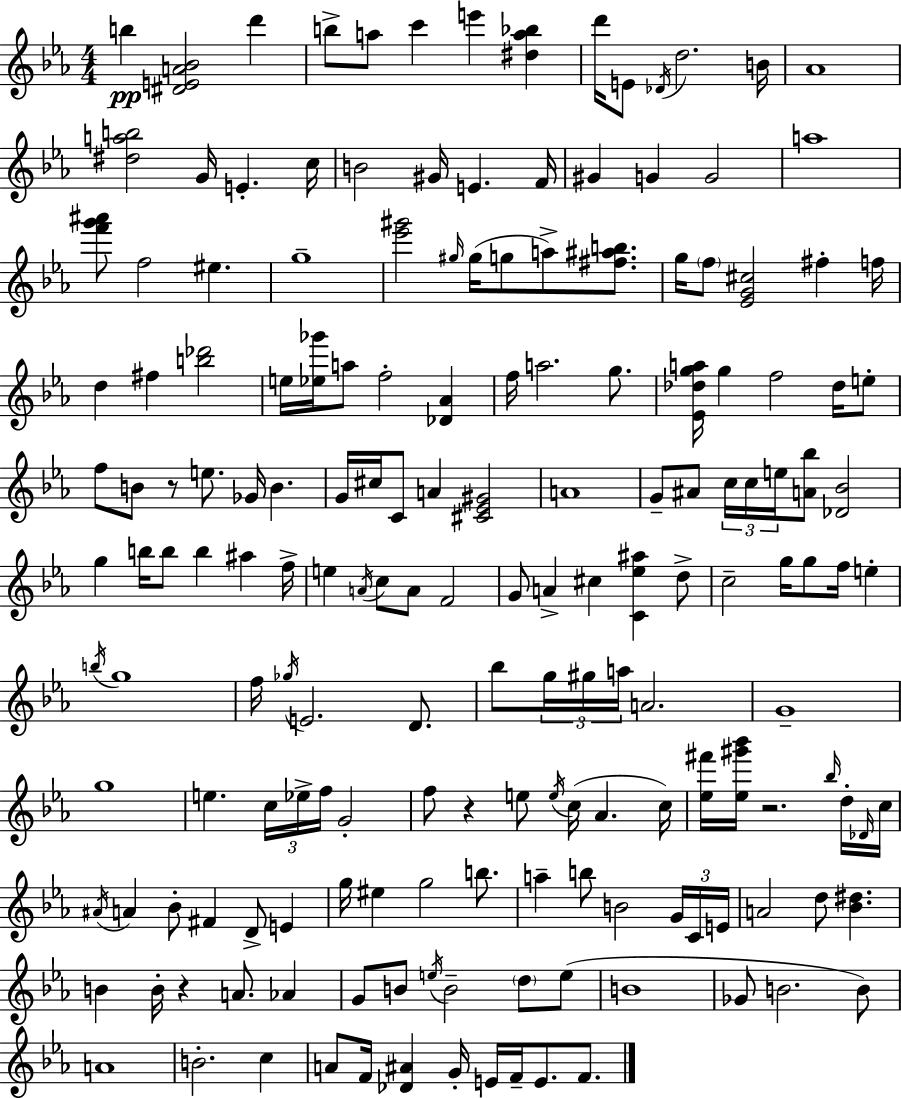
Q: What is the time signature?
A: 4/4